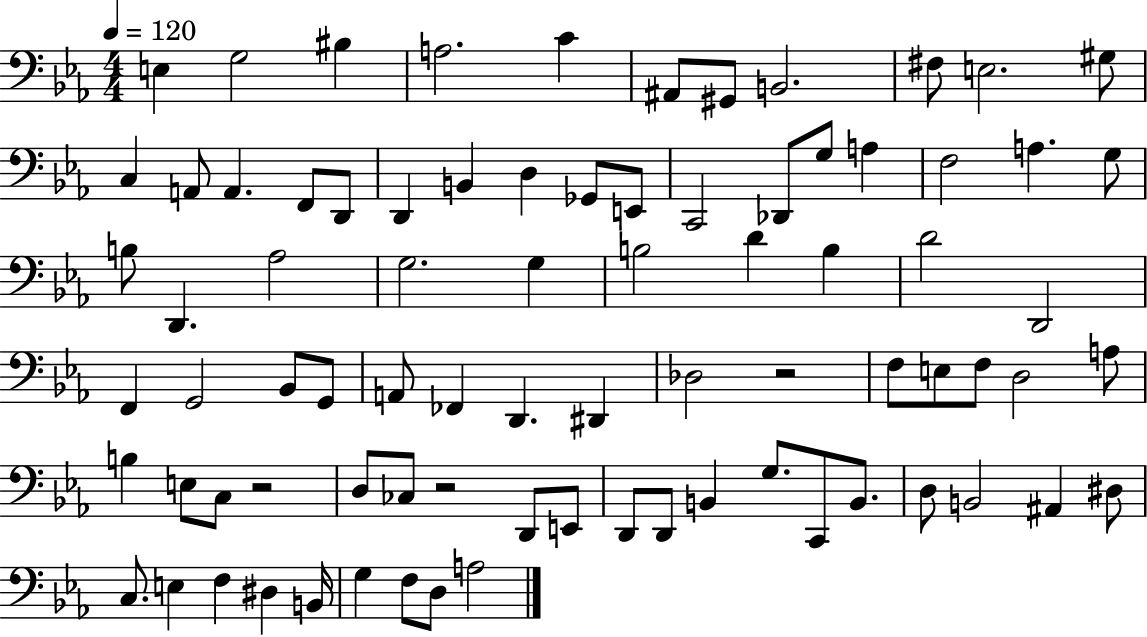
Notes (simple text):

E3/q G3/h B#3/q A3/h. C4/q A#2/e G#2/e B2/h. F#3/e E3/h. G#3/e C3/q A2/e A2/q. F2/e D2/e D2/q B2/q D3/q Gb2/e E2/e C2/h Db2/e G3/e A3/q F3/h A3/q. G3/e B3/e D2/q. Ab3/h G3/h. G3/q B3/h D4/q B3/q D4/h D2/h F2/q G2/h Bb2/e G2/e A2/e Fb2/q D2/q. D#2/q Db3/h R/h F3/e E3/e F3/e D3/h A3/e B3/q E3/e C3/e R/h D3/e Cb3/e R/h D2/e E2/e D2/e D2/e B2/q G3/e. C2/e B2/e. D3/e B2/h A#2/q D#3/e C3/e. E3/q F3/q D#3/q B2/s G3/q F3/e D3/e A3/h